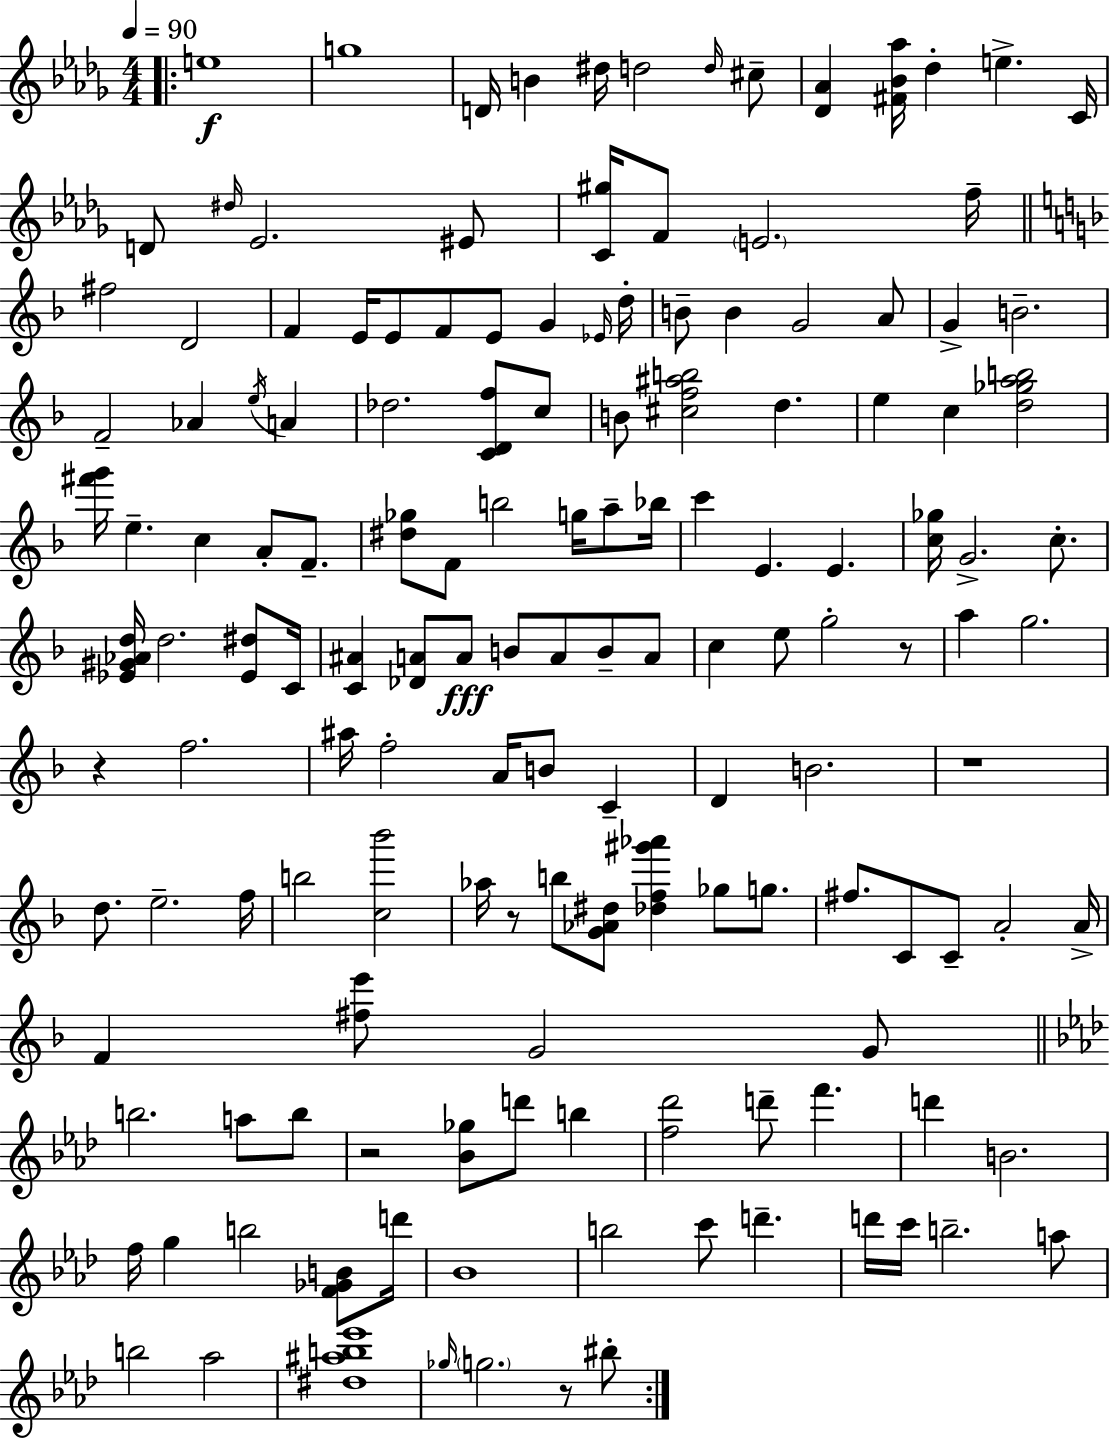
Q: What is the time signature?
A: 4/4